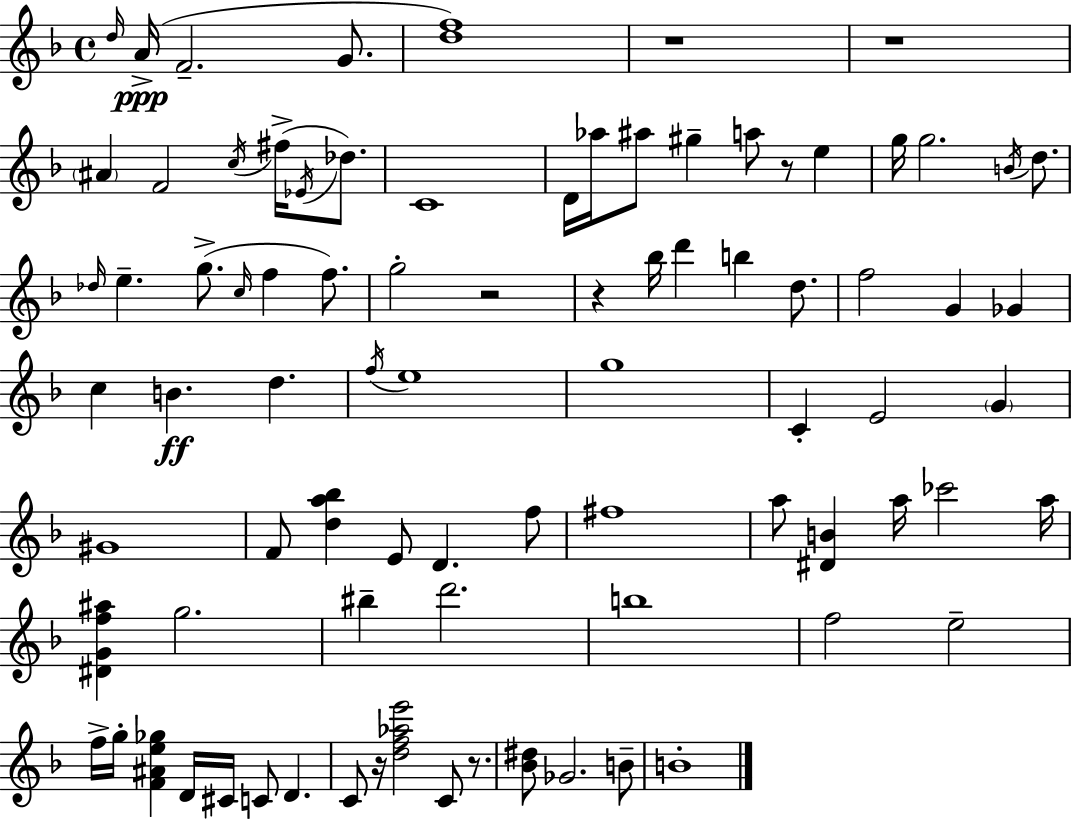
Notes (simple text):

{D5/s} A4/s F4/h. G4/e. [D5,F5]/w R/w R/w A#4/q F4/h {C5/s} F#5/s {Eb4/s} Db5/e. C4/w D4/s Ab5/s A#5/e G#5/q A5/e R/e E5/q G5/s G5/h. {B4/s} D5/e. {Db5/s} E5/q. G5/e. {C5/s} F5/q F5/e. G5/h R/h R/q Bb5/s D6/q B5/q D5/e. F5/h G4/q Gb4/q C5/q B4/q. D5/q. {F5/s} E5/w G5/w C4/q E4/h G4/q G#4/w F4/e [D5,A5,Bb5]/q E4/e D4/q. F5/e F#5/w A5/e [D#4,B4]/q A5/s Cb6/h A5/s [D#4,G4,F5,A#5]/q G5/h. B#5/q D6/h. B5/w F5/h E5/h F5/s G5/s [F4,A#4,E5,Gb5]/q D4/s C#4/s C4/e D4/q. C4/e R/s [D5,F5,Ab5,E6]/h C4/e R/e. [Bb4,D#5]/e Gb4/h. B4/e B4/w